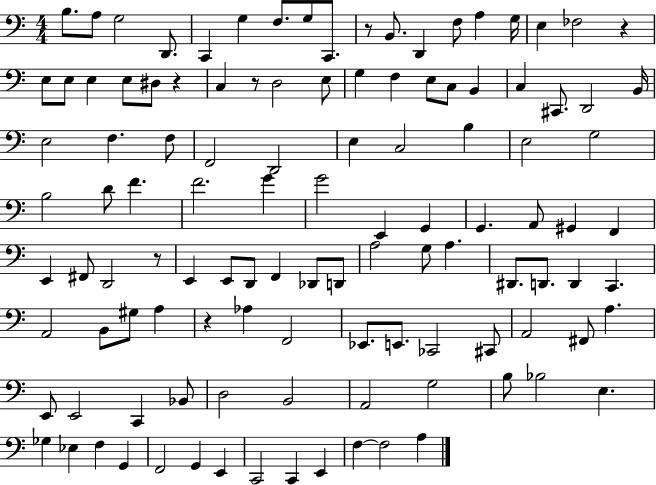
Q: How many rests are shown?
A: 6